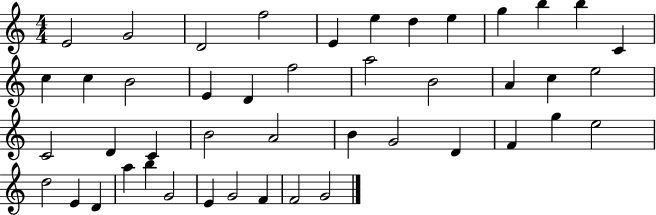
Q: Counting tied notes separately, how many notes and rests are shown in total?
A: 45